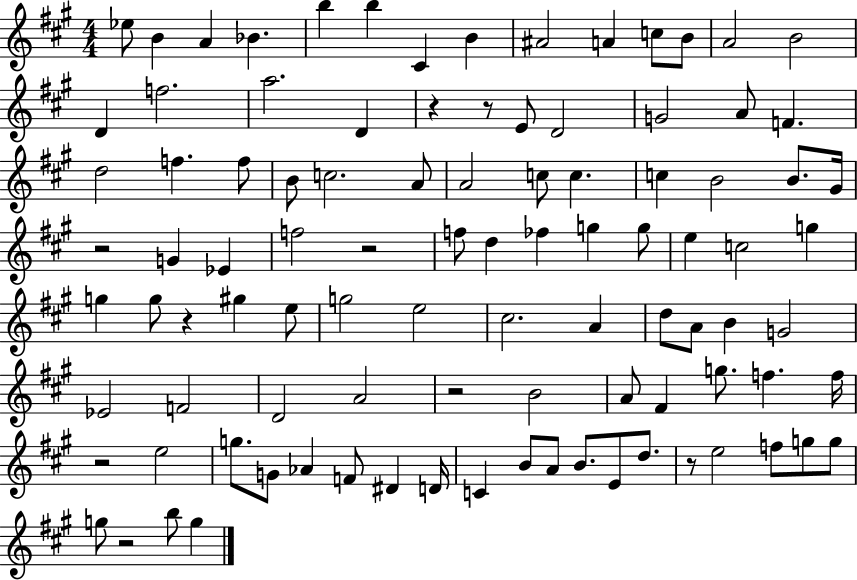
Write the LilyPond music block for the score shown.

{
  \clef treble
  \numericTimeSignature
  \time 4/4
  \key a \major
  ees''8 b'4 a'4 bes'4. | b''4 b''4 cis'4 b'4 | ais'2 a'4 c''8 b'8 | a'2 b'2 | \break d'4 f''2. | a''2. d'4 | r4 r8 e'8 d'2 | g'2 a'8 f'4. | \break d''2 f''4. f''8 | b'8 c''2. a'8 | a'2 c''8 c''4. | c''4 b'2 b'8. gis'16 | \break r2 g'4 ees'4 | f''2 r2 | f''8 d''4 fes''4 g''4 g''8 | e''4 c''2 g''4 | \break g''4 g''8 r4 gis''4 e''8 | g''2 e''2 | cis''2. a'4 | d''8 a'8 b'4 g'2 | \break ees'2 f'2 | d'2 a'2 | r2 b'2 | a'8 fis'4 g''8. f''4. f''16 | \break r2 e''2 | g''8. g'8 aes'4 f'8 dis'4 d'16 | c'4 b'8 a'8 b'8. e'8 d''8. | r8 e''2 f''8 g''8 g''8 | \break g''8 r2 b''8 g''4 | \bar "|."
}